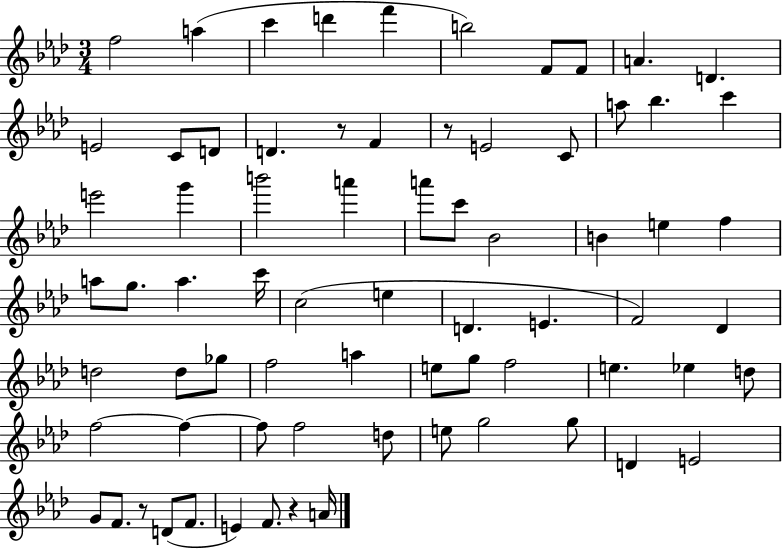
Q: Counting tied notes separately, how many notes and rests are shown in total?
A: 72